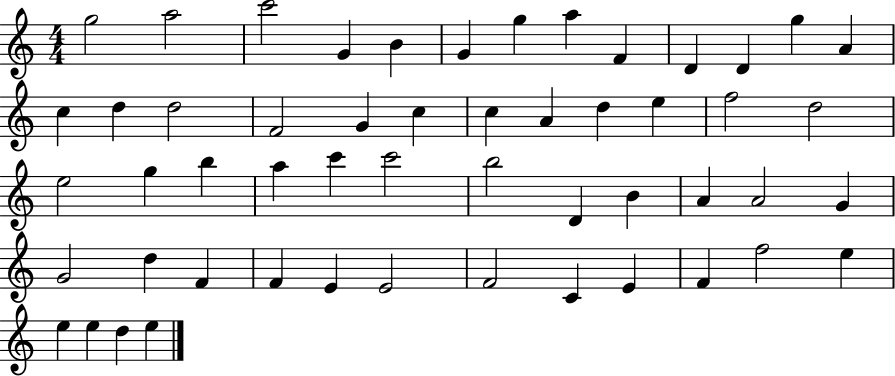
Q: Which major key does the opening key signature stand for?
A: C major